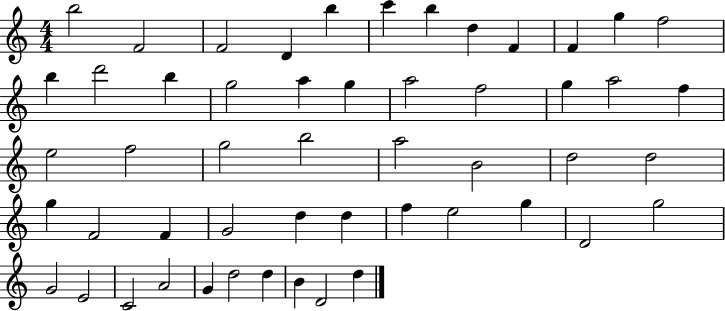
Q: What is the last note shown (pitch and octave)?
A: D5